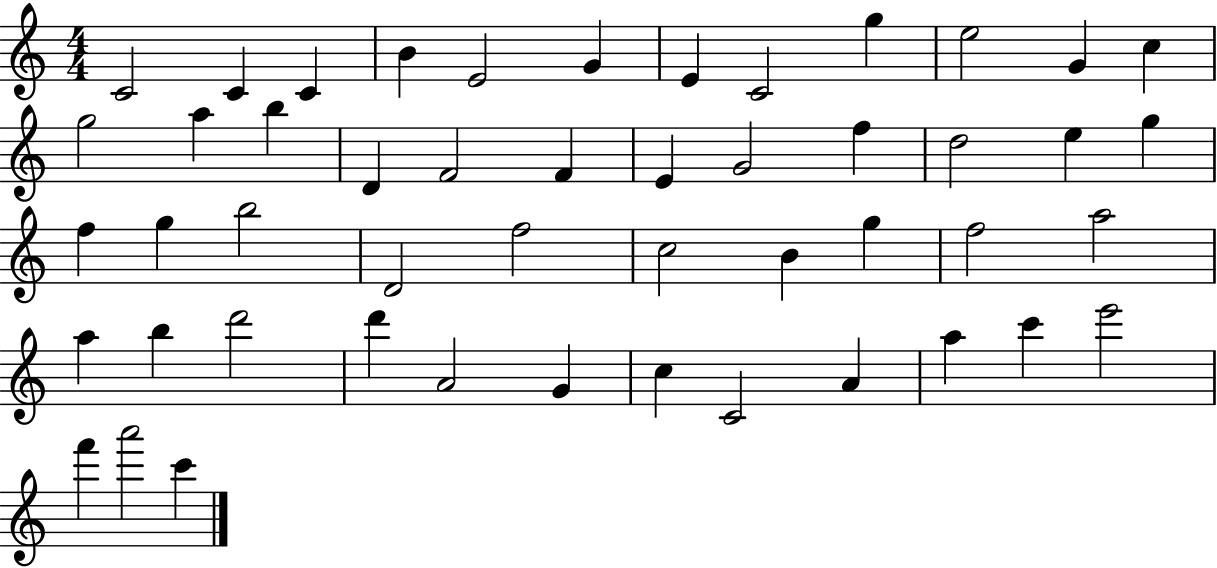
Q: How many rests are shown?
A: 0